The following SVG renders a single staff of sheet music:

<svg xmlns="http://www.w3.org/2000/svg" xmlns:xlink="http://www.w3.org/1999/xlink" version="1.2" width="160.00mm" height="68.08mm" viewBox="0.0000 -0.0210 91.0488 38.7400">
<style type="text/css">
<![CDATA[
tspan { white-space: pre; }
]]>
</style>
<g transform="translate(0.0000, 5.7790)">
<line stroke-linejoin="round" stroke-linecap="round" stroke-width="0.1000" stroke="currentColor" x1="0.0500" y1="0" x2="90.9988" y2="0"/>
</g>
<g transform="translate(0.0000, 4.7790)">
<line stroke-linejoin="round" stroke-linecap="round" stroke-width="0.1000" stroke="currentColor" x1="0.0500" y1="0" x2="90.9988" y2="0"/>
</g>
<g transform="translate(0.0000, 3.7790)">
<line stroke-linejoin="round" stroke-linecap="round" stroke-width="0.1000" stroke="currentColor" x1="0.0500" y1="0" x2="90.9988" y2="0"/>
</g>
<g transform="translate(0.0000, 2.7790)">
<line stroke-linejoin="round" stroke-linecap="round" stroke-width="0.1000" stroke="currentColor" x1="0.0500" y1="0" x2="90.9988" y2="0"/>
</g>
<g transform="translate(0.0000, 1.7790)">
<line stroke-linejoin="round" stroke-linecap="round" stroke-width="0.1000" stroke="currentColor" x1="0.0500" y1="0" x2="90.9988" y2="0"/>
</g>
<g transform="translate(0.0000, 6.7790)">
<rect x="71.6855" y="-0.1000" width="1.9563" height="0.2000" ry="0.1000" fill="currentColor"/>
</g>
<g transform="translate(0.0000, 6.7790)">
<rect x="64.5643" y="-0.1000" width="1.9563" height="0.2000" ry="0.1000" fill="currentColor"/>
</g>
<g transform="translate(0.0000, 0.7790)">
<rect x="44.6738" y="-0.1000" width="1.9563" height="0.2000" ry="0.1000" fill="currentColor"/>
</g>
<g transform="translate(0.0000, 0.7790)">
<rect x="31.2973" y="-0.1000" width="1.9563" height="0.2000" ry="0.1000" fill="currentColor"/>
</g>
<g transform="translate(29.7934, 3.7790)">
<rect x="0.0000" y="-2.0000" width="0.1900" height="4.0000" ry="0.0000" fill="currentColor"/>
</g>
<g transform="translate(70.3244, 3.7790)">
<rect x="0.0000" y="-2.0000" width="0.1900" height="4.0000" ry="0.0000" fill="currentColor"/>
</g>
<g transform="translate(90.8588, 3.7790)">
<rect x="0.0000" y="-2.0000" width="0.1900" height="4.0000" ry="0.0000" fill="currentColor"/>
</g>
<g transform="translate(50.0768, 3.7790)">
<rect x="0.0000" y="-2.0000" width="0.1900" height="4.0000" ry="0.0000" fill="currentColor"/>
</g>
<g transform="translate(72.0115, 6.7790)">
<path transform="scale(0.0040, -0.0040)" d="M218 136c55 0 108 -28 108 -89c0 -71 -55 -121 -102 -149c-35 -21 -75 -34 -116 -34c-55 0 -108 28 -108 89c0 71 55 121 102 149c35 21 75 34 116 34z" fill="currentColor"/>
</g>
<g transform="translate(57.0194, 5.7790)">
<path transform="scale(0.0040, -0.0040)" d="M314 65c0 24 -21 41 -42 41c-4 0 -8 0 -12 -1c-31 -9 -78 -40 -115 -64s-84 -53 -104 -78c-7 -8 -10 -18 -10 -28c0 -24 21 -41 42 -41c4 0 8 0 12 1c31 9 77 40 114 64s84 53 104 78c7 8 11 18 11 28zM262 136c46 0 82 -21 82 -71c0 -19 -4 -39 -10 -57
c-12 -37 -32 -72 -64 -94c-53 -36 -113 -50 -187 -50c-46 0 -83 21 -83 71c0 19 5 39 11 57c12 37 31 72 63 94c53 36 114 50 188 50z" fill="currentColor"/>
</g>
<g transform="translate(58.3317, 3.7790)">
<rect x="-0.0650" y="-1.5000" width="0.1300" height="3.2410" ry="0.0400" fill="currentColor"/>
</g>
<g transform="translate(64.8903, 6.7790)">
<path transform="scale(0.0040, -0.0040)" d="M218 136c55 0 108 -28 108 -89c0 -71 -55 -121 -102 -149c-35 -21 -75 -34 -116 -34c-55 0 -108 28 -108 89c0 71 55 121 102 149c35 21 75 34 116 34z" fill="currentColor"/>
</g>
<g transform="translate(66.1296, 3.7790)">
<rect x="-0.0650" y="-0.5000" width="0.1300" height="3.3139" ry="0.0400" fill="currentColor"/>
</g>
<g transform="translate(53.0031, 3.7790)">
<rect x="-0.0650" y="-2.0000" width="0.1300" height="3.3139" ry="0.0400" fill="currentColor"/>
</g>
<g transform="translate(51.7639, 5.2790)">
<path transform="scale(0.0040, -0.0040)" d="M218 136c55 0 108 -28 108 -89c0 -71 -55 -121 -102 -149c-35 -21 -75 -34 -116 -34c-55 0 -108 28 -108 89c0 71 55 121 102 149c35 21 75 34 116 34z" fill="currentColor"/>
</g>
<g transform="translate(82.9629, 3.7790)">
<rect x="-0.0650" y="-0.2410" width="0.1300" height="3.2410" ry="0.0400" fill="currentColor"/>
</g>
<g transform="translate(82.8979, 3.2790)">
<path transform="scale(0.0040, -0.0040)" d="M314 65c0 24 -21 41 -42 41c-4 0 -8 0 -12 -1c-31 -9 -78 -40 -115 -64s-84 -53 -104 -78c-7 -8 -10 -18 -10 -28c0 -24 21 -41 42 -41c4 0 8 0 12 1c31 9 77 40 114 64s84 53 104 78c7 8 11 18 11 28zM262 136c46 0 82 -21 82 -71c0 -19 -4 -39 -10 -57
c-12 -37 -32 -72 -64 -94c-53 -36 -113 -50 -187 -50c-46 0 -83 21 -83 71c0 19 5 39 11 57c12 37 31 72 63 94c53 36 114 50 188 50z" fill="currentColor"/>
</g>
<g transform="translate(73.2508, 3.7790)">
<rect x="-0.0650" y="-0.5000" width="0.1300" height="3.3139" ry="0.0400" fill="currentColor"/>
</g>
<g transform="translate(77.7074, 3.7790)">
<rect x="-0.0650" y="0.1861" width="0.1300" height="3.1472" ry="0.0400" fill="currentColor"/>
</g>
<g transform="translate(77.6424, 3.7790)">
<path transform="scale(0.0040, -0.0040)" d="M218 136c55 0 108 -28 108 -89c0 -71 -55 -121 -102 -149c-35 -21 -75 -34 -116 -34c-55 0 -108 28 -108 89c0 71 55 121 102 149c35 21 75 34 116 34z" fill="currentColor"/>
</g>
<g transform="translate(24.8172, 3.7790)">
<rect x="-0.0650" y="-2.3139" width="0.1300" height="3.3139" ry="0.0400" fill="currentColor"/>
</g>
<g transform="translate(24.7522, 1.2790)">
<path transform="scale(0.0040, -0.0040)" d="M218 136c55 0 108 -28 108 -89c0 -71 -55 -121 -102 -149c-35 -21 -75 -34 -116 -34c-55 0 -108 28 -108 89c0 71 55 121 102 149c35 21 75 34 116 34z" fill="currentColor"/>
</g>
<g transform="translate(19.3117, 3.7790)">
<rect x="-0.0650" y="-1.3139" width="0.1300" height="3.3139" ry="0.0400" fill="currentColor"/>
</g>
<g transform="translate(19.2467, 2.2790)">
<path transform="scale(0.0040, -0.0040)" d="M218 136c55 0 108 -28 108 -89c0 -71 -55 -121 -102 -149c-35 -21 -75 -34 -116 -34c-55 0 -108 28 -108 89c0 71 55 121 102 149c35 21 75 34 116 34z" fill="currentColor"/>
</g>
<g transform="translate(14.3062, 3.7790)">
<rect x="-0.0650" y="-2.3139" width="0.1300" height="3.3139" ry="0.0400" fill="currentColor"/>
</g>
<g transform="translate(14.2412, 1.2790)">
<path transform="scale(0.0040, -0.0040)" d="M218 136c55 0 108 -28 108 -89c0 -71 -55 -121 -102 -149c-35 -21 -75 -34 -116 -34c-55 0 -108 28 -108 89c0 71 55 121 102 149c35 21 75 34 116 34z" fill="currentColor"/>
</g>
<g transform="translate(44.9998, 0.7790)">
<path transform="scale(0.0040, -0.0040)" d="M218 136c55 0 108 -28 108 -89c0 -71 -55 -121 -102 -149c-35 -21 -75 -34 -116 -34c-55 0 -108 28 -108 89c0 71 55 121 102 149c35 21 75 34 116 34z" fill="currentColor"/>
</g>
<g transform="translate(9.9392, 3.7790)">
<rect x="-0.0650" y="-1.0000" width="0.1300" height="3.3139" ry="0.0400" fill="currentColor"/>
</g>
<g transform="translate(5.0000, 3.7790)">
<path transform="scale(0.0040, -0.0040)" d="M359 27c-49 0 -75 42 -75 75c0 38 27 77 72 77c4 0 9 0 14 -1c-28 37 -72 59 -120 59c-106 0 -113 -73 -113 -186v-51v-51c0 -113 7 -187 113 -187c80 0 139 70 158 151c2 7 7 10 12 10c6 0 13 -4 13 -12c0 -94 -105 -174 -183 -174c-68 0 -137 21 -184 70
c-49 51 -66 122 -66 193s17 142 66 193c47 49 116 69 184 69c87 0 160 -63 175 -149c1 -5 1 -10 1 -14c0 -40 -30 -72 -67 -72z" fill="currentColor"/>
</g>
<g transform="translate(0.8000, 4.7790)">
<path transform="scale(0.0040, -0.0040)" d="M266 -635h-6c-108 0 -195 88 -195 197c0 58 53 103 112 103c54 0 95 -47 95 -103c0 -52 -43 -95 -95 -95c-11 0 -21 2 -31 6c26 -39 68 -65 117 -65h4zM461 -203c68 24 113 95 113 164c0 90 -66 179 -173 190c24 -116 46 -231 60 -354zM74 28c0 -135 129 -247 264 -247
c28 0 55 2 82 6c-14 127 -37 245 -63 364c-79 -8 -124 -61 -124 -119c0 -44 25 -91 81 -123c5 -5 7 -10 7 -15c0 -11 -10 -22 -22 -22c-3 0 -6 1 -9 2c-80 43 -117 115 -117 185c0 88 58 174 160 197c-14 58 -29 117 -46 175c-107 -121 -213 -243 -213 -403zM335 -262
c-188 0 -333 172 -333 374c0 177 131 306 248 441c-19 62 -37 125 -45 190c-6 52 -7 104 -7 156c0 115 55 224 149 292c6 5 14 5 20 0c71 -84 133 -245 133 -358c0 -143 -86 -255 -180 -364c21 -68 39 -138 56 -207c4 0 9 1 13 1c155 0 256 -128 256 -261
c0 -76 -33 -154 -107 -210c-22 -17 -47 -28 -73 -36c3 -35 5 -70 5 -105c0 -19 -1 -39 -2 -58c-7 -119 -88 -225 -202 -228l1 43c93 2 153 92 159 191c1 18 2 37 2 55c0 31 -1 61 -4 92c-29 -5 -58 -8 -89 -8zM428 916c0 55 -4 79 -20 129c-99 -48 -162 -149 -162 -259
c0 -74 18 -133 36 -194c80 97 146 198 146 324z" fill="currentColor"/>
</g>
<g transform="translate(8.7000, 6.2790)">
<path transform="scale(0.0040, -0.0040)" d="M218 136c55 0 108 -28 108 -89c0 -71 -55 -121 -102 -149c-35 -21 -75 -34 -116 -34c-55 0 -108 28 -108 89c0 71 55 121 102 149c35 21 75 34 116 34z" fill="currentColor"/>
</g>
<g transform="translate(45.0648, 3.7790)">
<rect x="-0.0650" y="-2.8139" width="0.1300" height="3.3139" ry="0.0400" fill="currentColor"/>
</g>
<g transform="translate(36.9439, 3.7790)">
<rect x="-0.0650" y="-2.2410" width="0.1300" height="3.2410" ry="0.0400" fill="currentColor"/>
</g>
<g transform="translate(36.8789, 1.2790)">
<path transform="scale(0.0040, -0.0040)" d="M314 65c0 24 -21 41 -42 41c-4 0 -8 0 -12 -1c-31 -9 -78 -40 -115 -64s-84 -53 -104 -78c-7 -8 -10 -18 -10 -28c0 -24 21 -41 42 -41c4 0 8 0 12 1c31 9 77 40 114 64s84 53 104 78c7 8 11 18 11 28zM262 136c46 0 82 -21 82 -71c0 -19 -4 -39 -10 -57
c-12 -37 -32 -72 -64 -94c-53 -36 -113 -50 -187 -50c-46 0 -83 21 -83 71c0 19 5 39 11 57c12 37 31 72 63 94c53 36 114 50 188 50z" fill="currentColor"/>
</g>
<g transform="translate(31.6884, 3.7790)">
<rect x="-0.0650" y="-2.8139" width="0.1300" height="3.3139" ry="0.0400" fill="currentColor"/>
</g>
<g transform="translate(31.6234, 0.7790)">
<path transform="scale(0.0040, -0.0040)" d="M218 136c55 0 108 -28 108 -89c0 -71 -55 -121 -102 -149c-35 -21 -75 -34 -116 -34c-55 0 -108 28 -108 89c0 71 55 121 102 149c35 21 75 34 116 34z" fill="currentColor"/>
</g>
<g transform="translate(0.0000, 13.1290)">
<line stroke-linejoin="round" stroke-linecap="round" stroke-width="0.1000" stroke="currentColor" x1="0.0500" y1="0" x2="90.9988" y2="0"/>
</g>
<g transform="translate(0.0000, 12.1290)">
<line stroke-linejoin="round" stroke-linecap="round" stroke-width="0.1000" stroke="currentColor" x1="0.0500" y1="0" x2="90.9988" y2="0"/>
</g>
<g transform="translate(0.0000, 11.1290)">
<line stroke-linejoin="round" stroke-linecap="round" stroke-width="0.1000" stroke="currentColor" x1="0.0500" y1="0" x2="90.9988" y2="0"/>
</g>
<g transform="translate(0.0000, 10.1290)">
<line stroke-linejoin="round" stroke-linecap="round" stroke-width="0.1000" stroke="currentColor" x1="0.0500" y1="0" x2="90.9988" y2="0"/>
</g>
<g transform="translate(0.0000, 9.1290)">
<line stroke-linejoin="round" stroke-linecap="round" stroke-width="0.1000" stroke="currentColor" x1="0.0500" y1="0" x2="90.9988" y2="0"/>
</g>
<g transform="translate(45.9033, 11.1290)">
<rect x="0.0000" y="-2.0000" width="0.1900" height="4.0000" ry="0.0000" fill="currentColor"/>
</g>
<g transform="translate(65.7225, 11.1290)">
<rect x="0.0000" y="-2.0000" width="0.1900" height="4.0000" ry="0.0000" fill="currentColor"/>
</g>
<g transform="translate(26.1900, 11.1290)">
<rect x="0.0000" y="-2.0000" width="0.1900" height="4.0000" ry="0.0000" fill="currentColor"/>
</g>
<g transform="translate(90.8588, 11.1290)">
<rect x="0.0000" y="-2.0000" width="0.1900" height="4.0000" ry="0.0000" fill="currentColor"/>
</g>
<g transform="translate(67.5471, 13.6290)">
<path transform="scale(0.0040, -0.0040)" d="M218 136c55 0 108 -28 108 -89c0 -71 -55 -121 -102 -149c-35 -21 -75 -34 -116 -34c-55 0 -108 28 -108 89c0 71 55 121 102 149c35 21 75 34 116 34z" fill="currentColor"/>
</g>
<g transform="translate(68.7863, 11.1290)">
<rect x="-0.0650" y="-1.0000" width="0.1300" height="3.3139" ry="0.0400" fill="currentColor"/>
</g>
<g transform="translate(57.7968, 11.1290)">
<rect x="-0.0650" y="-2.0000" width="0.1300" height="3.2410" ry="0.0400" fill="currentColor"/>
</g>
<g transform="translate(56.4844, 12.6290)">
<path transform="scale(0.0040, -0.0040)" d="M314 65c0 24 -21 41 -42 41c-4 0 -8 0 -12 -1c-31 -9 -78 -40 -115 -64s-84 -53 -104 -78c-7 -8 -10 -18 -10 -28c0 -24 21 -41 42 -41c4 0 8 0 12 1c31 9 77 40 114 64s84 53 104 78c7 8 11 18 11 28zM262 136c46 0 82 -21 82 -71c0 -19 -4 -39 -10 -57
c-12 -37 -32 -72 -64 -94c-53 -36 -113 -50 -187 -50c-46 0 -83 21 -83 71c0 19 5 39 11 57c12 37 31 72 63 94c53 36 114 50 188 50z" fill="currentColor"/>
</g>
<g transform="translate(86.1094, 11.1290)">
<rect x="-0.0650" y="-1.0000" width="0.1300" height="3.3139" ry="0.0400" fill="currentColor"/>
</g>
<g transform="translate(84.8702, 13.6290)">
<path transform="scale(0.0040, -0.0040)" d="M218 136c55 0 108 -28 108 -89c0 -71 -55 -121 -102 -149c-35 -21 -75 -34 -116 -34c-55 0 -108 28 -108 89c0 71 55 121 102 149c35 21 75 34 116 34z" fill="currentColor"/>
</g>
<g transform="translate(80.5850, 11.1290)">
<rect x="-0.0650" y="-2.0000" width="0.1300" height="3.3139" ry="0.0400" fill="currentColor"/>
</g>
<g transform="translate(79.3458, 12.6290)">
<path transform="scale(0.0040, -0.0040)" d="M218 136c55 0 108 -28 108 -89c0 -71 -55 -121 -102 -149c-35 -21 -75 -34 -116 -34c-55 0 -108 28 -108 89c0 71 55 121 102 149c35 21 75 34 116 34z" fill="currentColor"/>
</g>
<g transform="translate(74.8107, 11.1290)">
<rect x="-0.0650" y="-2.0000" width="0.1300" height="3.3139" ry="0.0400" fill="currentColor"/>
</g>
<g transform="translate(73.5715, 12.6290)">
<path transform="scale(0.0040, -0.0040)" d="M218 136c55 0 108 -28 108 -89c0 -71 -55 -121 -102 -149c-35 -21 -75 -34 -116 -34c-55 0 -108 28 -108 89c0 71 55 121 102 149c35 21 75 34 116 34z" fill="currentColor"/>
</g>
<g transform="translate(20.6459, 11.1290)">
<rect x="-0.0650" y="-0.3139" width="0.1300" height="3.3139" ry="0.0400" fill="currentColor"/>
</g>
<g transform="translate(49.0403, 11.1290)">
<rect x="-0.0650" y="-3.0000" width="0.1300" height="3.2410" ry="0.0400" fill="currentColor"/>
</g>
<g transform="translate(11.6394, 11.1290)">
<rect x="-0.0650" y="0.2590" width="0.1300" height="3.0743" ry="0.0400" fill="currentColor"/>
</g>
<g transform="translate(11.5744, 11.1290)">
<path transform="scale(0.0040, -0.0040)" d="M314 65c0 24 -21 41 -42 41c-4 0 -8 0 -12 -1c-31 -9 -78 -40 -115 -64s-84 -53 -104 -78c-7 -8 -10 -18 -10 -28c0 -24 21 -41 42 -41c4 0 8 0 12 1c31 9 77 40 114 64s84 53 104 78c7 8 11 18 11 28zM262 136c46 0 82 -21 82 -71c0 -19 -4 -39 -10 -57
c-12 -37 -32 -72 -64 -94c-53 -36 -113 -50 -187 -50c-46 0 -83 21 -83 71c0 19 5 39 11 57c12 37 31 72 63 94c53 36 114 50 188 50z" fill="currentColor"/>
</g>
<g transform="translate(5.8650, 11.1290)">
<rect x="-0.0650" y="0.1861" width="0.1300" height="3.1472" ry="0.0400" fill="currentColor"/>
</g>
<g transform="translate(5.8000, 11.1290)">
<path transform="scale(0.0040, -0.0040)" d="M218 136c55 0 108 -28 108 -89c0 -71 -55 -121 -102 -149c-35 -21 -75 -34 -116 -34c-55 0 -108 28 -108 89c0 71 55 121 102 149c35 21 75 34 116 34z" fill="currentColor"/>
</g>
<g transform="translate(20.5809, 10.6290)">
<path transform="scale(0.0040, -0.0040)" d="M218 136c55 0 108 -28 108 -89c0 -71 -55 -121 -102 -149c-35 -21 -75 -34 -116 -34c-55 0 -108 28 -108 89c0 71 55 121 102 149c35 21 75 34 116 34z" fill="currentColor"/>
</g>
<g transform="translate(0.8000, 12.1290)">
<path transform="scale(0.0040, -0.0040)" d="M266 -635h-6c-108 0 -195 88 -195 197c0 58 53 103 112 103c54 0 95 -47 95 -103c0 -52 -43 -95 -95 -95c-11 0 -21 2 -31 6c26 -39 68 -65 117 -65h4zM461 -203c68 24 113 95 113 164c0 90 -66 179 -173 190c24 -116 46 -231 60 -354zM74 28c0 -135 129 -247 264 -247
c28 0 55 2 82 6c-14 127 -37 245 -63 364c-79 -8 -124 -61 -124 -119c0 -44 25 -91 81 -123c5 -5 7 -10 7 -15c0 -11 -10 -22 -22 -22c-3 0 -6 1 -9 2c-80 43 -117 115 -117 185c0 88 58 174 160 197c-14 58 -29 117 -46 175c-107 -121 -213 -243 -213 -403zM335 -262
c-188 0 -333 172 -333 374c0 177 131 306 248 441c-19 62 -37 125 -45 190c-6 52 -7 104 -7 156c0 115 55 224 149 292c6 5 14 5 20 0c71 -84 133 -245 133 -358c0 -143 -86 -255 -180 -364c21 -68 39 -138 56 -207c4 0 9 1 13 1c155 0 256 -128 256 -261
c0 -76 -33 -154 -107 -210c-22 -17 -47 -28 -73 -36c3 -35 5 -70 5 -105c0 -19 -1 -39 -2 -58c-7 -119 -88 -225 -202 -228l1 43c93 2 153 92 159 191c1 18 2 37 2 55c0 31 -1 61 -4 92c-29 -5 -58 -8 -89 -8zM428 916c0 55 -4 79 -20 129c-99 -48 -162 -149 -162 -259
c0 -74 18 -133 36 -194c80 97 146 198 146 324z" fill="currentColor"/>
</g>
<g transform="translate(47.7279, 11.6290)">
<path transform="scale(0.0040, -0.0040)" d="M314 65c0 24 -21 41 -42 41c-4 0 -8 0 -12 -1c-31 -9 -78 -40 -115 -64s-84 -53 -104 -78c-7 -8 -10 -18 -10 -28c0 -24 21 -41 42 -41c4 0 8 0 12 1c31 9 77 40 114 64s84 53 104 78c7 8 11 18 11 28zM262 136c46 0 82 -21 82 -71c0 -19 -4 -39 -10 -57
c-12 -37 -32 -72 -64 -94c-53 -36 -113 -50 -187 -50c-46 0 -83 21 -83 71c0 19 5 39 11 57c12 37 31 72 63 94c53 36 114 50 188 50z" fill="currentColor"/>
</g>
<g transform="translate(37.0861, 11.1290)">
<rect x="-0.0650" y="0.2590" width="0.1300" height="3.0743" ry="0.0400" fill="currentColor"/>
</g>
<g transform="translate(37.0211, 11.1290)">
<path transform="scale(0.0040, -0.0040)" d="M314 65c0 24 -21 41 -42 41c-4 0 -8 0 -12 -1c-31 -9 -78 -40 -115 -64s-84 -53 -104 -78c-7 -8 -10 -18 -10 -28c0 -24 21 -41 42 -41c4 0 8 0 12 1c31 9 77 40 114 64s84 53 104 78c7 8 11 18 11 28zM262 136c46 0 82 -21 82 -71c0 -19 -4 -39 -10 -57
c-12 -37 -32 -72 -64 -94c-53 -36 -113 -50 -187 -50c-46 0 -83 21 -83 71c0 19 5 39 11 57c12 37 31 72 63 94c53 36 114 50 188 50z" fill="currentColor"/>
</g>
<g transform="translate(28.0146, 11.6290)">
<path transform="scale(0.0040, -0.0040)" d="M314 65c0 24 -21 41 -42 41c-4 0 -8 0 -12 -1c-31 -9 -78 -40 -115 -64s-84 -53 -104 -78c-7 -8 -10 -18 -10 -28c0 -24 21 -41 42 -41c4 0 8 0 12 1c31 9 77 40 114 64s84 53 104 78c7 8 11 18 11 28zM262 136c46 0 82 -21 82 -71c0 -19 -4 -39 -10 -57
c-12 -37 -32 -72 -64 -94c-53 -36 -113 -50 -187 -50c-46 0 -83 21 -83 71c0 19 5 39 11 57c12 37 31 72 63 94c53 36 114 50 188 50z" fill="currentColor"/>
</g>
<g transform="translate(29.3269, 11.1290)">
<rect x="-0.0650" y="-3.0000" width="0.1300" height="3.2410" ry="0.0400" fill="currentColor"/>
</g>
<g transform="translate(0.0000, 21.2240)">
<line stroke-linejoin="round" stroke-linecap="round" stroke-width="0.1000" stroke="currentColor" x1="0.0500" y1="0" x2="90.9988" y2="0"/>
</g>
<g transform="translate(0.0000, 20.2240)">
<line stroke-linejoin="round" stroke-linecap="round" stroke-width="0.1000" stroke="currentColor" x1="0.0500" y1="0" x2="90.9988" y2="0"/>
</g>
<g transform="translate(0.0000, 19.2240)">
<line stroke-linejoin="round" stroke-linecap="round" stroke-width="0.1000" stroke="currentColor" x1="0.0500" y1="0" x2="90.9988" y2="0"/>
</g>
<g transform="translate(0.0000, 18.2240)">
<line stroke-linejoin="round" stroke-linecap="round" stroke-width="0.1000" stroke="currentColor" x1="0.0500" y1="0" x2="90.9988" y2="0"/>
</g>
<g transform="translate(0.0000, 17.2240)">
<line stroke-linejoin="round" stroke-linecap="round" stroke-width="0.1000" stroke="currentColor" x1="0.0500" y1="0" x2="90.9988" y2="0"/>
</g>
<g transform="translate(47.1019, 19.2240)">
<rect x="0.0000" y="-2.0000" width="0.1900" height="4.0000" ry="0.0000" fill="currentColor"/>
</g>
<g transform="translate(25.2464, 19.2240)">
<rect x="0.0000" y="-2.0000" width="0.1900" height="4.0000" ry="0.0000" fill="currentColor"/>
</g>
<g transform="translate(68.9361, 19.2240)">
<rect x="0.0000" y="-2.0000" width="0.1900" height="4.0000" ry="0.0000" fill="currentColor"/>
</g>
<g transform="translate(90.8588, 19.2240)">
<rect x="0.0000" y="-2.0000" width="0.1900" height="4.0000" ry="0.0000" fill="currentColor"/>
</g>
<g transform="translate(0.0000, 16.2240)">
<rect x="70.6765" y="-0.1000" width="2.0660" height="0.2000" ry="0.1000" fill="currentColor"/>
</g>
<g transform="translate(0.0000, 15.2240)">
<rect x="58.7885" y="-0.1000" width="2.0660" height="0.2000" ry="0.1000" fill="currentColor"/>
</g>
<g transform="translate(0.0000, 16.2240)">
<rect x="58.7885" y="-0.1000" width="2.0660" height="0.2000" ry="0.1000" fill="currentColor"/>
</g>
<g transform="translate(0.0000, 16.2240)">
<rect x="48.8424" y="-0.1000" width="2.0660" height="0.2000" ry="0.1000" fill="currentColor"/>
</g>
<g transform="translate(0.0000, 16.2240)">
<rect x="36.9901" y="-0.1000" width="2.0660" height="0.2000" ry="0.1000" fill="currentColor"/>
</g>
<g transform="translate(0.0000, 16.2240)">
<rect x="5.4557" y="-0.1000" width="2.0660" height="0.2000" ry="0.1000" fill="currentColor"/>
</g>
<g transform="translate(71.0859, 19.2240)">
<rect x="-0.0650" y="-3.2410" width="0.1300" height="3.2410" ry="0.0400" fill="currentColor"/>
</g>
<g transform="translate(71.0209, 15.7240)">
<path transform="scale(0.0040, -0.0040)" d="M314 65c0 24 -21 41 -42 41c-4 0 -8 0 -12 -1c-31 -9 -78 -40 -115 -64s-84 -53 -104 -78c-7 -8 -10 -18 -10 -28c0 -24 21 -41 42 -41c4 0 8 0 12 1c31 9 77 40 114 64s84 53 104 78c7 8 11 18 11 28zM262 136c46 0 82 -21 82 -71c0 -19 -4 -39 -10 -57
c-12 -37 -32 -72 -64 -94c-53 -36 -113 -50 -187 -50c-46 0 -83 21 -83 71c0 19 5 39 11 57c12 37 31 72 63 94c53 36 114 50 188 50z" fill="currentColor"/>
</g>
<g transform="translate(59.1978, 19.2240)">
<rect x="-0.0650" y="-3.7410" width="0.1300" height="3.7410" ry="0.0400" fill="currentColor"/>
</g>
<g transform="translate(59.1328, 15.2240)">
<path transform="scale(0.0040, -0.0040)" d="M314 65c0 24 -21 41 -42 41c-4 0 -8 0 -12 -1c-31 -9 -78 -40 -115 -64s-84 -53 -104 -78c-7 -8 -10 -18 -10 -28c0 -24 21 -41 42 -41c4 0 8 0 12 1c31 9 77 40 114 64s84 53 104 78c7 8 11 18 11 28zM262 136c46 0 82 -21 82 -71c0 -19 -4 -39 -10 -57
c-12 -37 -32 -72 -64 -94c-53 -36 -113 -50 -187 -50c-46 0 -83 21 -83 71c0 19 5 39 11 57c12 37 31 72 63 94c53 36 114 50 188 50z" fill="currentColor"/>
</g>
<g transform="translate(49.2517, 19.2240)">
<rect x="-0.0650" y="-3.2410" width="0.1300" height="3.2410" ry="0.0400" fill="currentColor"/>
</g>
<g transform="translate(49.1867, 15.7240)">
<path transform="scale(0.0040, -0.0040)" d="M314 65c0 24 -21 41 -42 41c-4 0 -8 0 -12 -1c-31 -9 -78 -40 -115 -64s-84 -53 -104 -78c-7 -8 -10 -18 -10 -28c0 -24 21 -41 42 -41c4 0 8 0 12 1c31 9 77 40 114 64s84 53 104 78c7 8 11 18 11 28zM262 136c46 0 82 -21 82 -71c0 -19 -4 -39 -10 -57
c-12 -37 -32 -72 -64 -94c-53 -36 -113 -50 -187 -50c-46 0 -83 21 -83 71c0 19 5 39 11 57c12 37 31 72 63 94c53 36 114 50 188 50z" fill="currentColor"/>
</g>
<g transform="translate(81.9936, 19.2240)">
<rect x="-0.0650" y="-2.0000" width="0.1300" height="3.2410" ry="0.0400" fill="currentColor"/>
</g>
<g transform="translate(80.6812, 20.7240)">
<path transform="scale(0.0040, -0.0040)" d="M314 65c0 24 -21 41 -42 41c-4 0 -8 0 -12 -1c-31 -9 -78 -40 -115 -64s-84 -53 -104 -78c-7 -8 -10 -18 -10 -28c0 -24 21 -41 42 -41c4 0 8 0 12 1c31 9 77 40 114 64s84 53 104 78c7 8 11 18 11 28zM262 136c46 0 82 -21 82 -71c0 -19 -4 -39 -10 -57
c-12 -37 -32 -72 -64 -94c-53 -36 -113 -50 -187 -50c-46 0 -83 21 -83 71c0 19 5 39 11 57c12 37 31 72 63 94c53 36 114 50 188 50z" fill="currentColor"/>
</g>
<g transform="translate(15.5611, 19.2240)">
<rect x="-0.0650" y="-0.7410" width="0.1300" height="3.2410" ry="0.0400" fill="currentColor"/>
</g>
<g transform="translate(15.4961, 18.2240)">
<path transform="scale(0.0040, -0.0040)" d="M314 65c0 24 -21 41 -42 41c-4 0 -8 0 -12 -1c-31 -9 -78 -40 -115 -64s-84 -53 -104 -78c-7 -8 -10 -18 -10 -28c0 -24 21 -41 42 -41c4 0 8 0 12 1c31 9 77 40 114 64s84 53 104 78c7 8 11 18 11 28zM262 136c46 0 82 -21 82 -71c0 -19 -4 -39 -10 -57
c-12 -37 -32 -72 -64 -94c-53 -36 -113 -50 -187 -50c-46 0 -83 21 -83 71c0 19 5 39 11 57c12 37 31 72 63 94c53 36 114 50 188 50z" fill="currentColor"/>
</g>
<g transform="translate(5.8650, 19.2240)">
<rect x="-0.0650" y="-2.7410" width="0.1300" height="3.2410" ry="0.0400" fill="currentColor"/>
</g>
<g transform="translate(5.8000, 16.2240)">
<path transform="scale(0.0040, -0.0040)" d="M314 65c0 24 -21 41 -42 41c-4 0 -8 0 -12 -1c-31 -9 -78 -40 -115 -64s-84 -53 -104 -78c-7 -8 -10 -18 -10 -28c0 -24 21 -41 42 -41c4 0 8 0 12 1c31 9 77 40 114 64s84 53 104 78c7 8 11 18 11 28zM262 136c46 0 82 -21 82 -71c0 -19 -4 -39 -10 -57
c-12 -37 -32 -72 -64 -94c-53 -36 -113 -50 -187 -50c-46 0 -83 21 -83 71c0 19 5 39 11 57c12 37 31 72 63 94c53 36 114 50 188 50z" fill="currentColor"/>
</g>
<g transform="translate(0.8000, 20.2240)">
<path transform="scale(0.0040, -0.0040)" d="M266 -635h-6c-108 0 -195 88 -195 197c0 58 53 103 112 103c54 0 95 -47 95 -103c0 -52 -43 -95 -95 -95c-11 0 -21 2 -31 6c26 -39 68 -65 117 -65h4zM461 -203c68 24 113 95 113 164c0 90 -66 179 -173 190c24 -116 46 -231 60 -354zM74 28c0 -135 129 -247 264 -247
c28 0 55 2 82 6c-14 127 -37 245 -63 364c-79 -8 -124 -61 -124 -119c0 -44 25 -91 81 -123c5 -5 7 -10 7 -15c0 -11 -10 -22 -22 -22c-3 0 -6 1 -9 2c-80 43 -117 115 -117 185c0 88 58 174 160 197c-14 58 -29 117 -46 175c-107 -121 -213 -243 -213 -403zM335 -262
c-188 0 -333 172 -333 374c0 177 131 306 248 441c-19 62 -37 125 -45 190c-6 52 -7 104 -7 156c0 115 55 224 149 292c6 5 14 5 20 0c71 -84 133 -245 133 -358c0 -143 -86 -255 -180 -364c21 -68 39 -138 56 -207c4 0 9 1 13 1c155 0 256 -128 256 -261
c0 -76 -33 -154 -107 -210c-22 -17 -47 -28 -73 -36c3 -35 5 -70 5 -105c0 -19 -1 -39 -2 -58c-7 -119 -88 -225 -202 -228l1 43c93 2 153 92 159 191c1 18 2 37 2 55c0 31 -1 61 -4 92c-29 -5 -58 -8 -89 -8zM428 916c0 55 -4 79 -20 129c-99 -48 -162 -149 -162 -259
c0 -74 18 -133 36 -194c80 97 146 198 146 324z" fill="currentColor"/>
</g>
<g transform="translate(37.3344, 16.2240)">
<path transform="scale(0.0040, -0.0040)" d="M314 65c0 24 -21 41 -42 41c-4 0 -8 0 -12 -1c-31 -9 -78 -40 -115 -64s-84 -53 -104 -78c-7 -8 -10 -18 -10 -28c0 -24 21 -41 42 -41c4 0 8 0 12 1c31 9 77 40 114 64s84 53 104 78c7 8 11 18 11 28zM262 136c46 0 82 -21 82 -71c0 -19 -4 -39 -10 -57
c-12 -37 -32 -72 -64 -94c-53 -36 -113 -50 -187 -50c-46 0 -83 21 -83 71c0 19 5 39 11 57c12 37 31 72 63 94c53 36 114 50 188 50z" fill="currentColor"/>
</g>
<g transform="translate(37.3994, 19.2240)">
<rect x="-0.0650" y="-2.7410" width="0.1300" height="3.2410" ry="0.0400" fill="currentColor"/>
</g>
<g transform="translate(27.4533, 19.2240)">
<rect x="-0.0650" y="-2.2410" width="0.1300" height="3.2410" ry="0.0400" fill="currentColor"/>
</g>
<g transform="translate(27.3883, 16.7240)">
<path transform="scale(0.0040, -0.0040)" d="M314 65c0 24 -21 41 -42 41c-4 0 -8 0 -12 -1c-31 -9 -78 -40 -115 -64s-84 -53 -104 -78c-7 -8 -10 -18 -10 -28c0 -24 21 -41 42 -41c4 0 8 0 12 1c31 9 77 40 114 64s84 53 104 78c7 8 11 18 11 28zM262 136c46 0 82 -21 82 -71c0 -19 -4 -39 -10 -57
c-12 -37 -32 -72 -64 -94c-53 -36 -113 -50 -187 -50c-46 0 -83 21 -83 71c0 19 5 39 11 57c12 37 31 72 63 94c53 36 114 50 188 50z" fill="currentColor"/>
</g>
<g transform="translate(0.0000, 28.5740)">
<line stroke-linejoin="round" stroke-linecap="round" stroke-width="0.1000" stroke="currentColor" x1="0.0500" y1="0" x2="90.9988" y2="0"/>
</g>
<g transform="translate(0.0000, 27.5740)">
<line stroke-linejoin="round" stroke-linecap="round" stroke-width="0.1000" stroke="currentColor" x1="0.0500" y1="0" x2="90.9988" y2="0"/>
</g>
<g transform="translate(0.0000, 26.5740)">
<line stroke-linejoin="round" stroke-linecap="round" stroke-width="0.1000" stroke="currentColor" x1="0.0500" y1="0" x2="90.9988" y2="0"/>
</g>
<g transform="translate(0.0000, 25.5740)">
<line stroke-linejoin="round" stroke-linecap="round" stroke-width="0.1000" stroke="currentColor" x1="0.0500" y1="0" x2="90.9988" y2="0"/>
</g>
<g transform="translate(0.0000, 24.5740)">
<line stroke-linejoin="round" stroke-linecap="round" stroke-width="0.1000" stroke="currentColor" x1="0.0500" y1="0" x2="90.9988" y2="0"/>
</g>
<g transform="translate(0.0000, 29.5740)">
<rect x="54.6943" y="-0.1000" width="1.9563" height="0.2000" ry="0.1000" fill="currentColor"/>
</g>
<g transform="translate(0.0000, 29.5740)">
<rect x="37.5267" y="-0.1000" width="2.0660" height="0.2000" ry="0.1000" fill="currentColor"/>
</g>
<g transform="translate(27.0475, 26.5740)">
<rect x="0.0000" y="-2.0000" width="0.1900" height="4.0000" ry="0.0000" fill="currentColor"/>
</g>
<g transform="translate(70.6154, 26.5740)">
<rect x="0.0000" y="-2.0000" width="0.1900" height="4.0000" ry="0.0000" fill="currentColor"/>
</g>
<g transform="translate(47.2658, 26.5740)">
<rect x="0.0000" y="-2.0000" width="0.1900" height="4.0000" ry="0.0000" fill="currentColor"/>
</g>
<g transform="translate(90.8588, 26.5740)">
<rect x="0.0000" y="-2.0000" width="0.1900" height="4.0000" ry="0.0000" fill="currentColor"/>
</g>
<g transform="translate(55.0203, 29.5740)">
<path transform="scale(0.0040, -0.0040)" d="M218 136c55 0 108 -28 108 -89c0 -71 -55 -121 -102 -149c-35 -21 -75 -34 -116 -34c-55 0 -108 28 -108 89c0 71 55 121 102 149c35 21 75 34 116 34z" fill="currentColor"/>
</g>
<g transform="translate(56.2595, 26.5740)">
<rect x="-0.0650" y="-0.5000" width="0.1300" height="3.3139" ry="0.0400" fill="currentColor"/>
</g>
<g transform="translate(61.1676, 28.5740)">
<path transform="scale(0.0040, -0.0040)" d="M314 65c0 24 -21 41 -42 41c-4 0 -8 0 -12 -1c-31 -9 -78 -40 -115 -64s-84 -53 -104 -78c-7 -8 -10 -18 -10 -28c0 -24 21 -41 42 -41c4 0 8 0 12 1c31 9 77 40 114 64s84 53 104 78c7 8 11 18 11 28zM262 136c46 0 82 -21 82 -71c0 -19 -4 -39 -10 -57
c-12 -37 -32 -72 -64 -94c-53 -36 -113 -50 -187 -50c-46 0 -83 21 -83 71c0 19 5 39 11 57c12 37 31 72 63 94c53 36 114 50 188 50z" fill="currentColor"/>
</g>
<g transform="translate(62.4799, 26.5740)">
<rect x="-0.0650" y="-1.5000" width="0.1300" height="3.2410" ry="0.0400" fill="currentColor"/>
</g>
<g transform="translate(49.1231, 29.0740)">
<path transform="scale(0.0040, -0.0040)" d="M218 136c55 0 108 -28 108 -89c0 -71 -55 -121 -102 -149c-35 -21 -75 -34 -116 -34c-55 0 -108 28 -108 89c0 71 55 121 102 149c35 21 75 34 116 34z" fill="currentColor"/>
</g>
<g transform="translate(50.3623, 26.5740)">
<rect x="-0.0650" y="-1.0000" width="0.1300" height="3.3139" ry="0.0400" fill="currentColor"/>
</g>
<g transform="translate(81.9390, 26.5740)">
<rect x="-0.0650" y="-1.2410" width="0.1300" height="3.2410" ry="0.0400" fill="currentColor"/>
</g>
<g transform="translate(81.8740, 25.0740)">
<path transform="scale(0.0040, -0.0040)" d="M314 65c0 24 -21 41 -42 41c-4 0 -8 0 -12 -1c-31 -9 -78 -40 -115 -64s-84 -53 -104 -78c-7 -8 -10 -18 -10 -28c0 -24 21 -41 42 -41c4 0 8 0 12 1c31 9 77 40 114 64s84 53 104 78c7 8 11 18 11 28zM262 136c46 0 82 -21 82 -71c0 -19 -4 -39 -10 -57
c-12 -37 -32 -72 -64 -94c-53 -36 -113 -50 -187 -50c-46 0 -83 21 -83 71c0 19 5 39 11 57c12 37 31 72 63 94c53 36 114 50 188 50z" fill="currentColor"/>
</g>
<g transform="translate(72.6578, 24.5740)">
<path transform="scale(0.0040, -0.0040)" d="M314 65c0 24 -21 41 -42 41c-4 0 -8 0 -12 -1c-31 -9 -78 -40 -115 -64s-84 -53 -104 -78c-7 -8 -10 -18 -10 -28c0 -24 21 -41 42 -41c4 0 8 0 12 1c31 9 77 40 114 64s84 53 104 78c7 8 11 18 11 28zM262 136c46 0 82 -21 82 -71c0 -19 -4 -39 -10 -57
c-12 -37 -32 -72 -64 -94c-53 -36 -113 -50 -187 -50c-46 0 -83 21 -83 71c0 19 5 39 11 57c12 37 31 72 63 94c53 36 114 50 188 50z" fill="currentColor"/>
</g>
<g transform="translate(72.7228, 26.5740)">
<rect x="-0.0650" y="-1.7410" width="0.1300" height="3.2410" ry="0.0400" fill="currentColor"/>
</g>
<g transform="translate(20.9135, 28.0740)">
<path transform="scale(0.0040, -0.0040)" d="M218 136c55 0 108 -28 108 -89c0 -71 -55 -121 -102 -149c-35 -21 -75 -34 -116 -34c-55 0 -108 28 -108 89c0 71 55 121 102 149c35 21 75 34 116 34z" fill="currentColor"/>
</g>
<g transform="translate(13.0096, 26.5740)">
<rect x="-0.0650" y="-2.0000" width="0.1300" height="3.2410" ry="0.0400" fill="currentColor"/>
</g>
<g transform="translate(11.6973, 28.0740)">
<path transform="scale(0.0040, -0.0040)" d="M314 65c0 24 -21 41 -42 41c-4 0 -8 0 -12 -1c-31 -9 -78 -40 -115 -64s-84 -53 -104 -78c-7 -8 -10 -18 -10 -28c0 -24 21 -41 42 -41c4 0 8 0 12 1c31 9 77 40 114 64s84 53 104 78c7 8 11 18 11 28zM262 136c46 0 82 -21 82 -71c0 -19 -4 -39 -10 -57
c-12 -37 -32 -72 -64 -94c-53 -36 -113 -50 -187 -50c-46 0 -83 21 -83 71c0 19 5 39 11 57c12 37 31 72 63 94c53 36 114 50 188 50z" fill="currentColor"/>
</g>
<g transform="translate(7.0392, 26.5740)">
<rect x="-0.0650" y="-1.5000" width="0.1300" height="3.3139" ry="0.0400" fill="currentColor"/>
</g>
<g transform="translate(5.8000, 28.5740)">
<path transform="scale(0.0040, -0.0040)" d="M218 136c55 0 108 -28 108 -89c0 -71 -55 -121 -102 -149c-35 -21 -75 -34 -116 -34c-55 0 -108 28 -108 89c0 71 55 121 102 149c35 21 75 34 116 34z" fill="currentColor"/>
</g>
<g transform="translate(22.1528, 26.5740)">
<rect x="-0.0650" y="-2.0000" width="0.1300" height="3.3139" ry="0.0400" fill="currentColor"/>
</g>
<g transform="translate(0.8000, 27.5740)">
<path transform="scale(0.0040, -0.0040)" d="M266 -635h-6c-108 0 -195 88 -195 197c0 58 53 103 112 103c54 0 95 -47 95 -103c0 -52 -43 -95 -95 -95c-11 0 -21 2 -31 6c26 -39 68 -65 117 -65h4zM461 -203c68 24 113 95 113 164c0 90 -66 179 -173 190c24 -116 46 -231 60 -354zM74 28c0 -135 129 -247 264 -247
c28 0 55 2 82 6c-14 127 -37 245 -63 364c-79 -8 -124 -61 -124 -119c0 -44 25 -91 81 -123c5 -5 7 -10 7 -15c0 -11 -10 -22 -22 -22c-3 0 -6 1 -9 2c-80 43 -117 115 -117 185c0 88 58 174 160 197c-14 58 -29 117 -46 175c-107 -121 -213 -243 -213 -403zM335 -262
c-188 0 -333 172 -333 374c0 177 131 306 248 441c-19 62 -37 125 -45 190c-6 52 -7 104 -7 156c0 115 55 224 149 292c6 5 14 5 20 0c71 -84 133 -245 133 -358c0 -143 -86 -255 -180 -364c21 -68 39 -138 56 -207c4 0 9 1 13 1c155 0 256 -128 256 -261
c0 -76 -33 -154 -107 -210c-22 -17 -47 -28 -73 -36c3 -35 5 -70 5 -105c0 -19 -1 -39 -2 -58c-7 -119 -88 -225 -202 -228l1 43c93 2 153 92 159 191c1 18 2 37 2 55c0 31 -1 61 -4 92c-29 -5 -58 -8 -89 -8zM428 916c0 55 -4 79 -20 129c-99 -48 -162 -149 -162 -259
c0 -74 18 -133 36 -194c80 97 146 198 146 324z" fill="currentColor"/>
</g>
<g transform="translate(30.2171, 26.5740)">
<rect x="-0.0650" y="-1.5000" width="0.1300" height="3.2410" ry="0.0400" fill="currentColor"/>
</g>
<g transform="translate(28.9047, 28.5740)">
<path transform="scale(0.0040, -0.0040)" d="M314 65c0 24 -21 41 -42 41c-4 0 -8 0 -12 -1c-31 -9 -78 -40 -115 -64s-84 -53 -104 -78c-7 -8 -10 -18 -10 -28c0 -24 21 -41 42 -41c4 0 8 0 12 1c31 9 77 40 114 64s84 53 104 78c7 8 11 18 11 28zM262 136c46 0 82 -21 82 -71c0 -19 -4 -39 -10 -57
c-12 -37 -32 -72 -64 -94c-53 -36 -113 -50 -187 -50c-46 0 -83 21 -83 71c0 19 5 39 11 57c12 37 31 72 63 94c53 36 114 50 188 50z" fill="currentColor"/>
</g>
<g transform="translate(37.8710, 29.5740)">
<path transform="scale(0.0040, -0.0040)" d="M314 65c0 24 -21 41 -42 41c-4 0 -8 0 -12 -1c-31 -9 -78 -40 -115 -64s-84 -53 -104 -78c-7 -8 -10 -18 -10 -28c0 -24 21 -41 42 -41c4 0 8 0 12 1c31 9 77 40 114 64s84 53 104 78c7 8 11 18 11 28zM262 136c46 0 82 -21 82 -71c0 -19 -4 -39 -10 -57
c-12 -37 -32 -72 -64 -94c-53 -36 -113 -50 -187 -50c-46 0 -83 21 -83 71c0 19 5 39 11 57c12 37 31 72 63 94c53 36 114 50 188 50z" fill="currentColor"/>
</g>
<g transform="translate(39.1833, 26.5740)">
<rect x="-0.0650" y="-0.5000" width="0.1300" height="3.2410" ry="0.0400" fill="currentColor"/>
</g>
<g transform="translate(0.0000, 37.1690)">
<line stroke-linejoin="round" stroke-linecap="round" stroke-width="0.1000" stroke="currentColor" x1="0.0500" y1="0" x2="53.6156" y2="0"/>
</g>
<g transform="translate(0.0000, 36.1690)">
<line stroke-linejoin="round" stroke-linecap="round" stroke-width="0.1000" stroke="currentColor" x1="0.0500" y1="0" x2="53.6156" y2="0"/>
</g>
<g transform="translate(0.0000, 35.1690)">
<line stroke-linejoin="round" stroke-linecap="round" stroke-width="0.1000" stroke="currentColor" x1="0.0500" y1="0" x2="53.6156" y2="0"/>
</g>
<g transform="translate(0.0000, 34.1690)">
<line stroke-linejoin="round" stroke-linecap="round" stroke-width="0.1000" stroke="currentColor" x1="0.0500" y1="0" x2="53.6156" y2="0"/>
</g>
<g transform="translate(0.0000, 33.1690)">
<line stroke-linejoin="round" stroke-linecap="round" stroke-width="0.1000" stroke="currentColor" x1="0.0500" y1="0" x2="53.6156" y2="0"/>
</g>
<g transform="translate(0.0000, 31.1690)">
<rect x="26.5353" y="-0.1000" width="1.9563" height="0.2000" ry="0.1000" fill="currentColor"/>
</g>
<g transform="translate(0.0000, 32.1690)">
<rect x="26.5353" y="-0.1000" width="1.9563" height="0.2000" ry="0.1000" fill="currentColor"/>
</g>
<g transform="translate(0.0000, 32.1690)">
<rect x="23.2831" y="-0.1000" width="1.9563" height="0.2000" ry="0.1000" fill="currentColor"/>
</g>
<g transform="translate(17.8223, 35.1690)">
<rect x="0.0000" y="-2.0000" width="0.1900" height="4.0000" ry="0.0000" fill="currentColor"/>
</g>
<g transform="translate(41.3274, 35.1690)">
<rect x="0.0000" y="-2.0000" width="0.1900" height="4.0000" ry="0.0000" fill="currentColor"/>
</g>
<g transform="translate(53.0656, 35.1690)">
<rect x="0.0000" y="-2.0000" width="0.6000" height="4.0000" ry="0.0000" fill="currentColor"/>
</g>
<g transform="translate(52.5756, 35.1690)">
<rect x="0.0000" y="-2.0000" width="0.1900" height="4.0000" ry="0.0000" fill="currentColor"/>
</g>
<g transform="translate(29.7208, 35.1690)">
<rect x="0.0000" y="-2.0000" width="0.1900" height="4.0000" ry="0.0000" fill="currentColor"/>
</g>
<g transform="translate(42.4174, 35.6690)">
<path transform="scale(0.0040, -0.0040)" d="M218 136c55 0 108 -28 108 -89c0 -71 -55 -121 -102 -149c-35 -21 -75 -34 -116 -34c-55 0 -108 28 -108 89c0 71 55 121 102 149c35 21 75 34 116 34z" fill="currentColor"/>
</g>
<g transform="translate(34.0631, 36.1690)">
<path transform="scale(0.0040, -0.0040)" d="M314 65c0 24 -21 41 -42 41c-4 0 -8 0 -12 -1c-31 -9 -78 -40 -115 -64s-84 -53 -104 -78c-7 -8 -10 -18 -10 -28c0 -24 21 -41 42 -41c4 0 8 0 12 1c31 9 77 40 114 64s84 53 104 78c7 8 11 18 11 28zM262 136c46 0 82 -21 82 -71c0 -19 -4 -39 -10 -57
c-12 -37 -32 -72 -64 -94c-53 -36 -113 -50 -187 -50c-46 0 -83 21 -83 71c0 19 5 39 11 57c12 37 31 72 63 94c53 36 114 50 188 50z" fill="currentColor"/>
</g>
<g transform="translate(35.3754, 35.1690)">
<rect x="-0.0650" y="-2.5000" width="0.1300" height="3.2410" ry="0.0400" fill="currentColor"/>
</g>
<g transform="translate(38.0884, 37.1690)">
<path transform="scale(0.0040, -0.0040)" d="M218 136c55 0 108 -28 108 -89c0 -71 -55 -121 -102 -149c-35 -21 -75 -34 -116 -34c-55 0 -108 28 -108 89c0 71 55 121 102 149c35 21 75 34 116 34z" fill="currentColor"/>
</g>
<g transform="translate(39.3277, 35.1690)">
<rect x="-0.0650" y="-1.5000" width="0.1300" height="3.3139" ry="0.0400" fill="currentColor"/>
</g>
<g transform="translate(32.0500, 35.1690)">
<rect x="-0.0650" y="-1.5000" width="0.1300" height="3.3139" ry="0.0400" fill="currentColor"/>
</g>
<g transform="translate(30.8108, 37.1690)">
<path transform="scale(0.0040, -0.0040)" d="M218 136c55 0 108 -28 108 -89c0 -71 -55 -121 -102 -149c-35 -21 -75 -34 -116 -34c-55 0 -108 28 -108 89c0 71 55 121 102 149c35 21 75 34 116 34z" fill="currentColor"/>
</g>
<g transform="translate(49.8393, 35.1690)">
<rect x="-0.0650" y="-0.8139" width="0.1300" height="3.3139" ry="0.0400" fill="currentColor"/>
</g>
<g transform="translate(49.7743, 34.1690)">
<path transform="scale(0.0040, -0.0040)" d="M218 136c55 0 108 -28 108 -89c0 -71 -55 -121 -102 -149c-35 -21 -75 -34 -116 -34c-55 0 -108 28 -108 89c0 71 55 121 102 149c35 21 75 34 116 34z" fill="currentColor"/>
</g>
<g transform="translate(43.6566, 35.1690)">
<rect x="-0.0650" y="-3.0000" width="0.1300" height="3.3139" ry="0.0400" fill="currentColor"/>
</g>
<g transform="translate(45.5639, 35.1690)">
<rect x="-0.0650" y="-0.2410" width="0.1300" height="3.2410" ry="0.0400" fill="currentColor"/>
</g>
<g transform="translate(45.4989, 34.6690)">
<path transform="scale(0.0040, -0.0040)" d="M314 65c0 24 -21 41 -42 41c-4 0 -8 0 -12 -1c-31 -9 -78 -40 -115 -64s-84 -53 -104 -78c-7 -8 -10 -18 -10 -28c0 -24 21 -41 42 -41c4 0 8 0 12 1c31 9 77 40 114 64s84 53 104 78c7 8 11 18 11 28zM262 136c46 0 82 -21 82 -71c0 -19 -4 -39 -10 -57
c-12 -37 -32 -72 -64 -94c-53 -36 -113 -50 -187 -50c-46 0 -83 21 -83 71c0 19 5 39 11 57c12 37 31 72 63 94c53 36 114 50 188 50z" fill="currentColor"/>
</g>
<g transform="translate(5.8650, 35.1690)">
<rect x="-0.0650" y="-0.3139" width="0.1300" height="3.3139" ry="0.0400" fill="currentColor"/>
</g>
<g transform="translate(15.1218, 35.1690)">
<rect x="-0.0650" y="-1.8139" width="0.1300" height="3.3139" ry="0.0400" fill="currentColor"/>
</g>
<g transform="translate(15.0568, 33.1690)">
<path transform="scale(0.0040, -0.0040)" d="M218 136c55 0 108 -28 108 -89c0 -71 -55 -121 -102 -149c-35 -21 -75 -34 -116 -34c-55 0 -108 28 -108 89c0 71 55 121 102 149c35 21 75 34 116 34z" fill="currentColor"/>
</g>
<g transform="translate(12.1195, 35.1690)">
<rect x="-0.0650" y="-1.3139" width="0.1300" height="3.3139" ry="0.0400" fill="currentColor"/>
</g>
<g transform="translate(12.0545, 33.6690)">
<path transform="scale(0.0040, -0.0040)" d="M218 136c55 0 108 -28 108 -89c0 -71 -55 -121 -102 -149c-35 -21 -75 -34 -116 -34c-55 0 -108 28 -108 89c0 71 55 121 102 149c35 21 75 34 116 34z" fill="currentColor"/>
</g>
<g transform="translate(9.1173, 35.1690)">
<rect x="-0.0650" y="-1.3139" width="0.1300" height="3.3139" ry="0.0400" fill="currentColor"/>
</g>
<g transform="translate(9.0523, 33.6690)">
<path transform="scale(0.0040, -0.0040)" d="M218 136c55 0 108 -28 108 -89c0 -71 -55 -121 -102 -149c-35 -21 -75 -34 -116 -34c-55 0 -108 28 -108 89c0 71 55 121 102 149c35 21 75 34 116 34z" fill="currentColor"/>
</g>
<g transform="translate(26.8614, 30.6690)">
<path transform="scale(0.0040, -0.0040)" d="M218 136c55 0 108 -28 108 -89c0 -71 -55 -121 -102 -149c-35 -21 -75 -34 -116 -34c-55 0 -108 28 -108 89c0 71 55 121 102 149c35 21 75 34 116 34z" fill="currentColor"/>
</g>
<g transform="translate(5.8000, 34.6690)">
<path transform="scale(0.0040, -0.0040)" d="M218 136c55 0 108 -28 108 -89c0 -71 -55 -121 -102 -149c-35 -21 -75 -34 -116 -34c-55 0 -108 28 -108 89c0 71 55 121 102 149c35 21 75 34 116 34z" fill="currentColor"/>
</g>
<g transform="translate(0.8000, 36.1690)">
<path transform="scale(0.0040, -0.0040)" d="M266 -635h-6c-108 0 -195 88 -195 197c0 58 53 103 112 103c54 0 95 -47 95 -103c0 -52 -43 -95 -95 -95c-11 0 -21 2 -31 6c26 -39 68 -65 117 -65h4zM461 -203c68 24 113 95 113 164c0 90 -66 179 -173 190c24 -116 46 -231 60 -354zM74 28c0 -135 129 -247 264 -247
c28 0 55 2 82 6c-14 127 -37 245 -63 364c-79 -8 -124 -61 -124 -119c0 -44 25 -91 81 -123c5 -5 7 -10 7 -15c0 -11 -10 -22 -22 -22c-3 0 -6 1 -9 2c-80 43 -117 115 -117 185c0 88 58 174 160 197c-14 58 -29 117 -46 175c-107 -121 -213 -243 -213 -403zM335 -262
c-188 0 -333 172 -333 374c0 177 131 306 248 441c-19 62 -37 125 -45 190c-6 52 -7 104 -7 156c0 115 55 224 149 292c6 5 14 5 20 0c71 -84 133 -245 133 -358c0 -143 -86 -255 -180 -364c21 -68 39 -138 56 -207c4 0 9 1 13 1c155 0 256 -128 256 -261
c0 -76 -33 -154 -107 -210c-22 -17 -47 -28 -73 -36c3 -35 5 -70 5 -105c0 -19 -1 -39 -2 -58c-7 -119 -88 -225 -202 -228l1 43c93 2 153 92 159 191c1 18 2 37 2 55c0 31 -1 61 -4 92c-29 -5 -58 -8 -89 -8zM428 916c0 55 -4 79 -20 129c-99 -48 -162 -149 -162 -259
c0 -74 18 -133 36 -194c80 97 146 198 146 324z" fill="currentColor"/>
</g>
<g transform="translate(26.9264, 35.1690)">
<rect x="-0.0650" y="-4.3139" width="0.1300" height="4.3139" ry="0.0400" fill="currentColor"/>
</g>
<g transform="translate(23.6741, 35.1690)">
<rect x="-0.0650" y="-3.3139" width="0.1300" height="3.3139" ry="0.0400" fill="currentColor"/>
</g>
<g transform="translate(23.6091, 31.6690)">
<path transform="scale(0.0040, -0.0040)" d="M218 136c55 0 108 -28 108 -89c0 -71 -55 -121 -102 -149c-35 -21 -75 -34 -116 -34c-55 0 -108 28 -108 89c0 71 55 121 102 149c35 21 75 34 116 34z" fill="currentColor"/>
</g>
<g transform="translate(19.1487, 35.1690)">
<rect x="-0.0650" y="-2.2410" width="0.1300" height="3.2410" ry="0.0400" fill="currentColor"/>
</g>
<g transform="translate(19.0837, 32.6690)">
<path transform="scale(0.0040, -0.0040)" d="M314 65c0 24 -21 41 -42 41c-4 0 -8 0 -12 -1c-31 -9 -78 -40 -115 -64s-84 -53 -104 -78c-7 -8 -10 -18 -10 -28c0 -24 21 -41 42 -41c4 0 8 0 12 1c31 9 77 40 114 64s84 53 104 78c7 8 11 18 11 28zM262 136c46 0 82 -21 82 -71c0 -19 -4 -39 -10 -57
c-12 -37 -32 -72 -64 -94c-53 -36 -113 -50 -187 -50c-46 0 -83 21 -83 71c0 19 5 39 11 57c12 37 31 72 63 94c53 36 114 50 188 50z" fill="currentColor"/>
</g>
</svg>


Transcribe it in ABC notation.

X:1
T:
M:C
L:1/8
K:C
D2 g2 e2 g2 | a2 g4 a2 | F2 E4 C2 | C2 B2 c4 |
B2 B4 c2 | A4 B4 | A4 F4 | D2 F2 F2 D2 |
a4 d4 | g4 a4 | b4 c'4 | b4 F4 |
E2 F4 F2 | E4 C4 | D2 C2 E4 | f4 e4 |
c2 e2 e2 f2 | g4 b2 d'2 | E2 G4 E2 | A2 c4 d2 |]